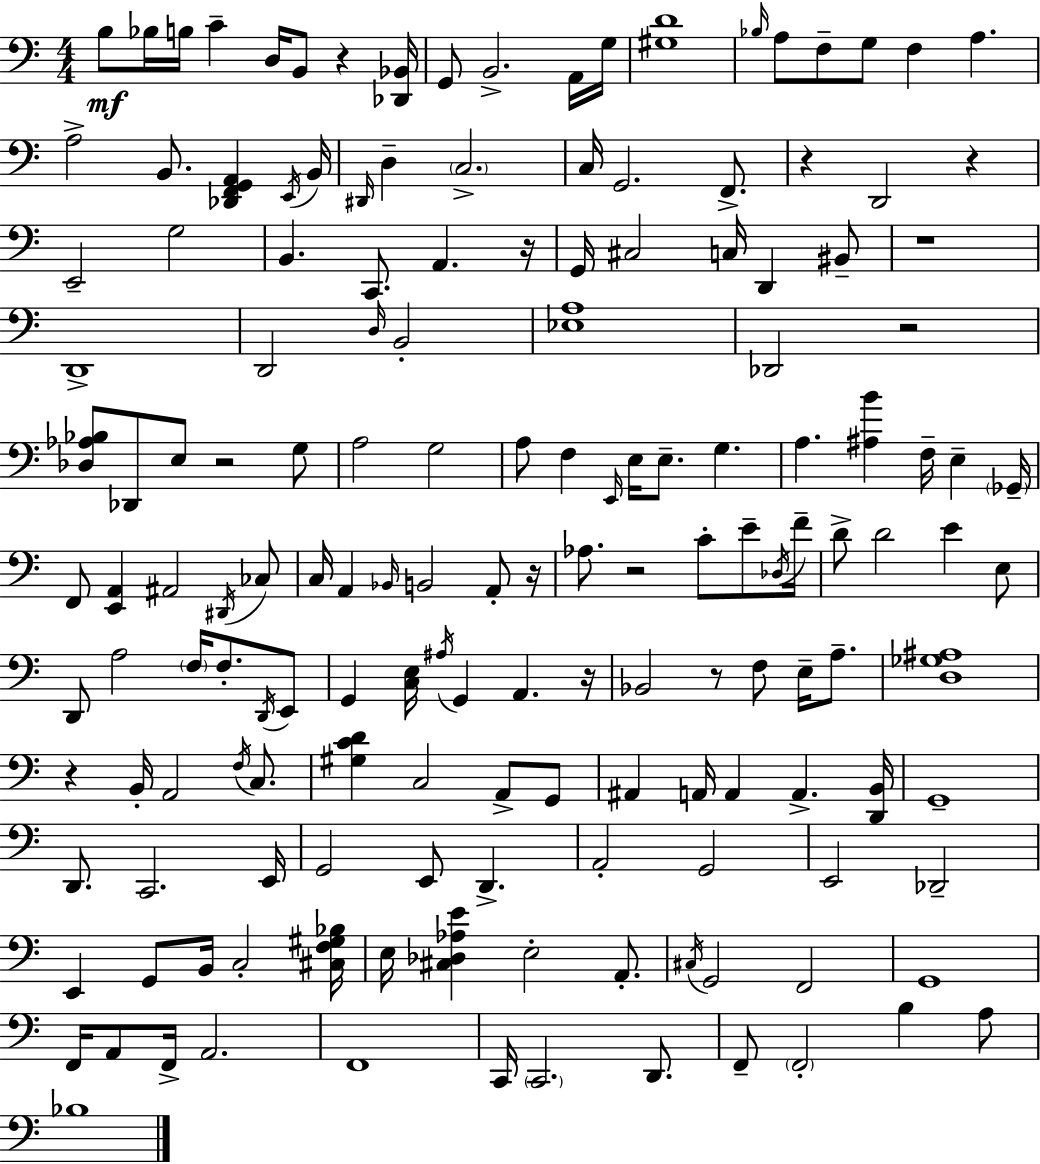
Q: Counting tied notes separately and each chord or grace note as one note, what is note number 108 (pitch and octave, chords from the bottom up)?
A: A2